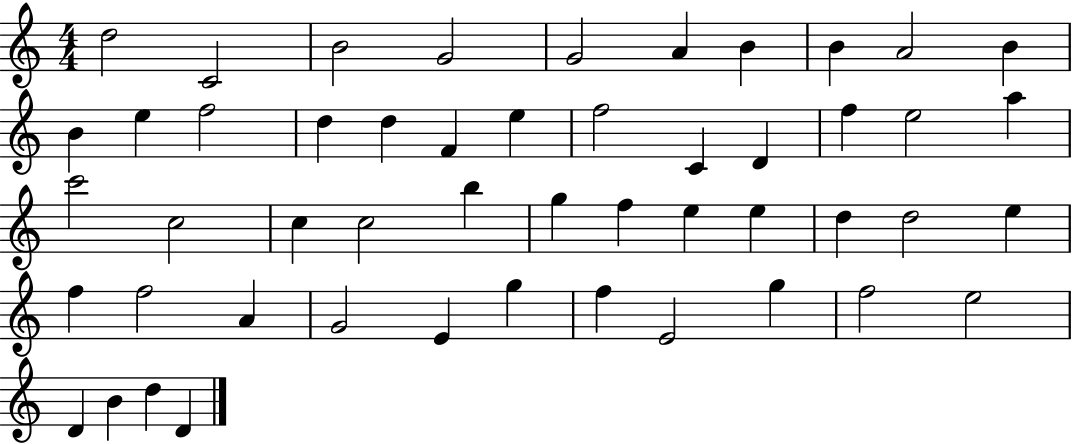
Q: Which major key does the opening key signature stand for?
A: C major